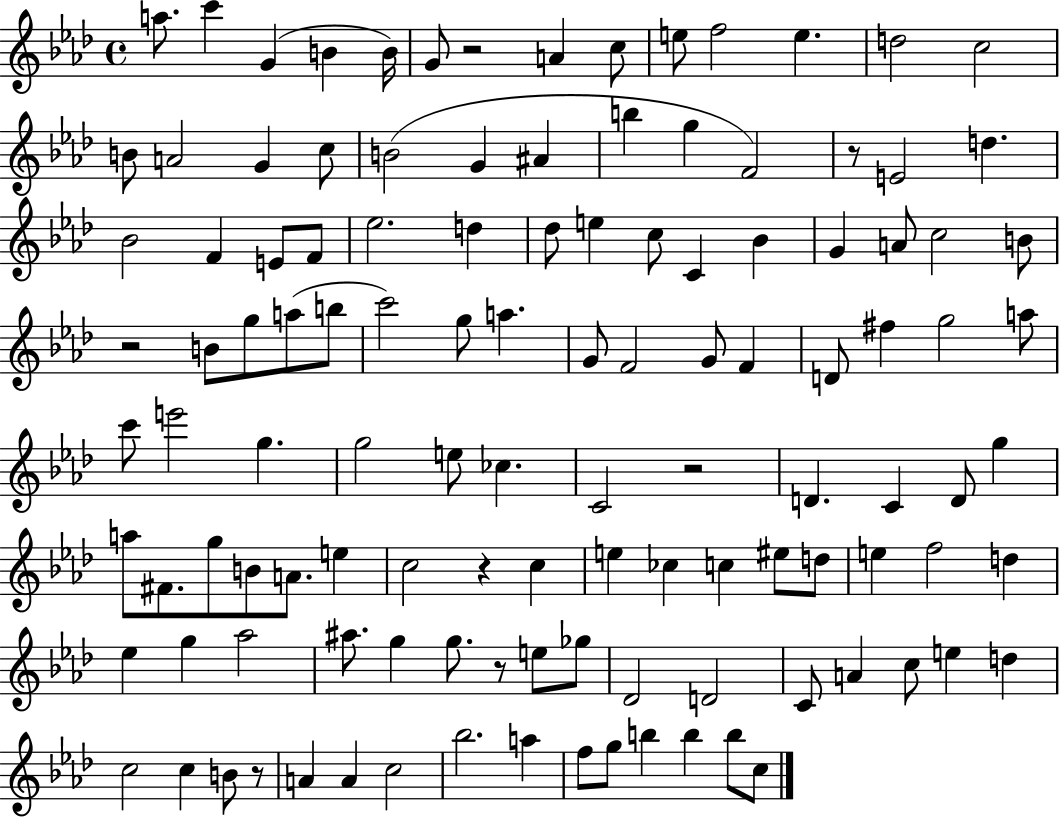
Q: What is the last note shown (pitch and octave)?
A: C5